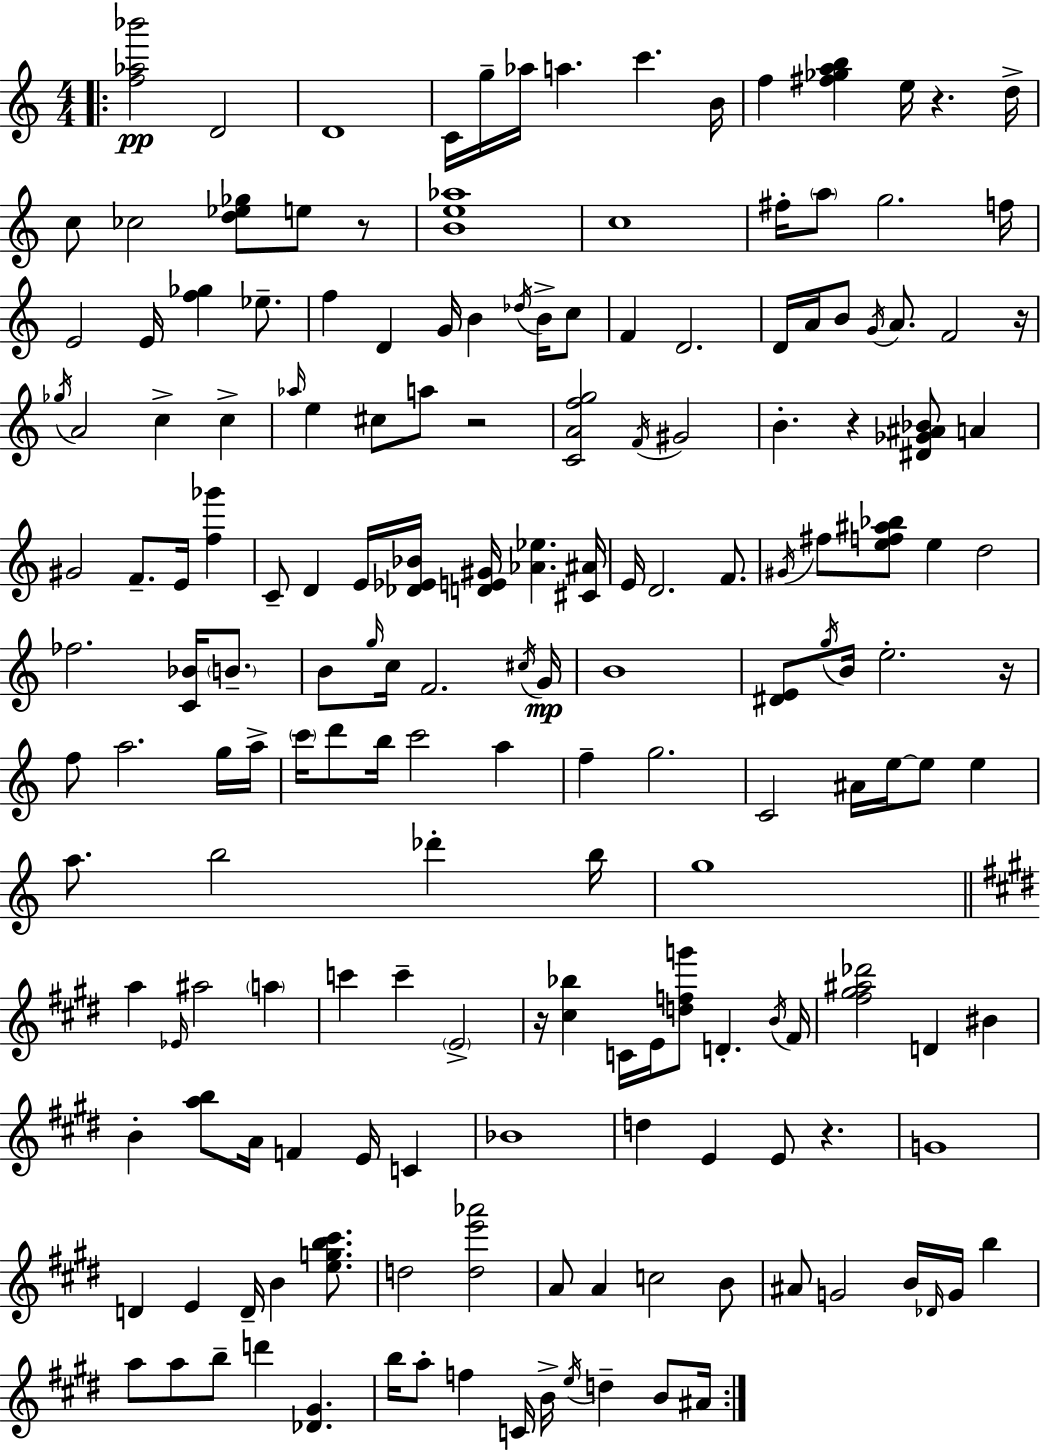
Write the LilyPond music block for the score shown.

{
  \clef treble
  \numericTimeSignature
  \time 4/4
  \key c \major
  \repeat volta 2 { \bar ".|:" <f'' aes'' bes'''>2\pp d'2 | d'1 | c'16 g''16-- aes''16 a''4. c'''4. b'16 | f''4 <fis'' ges'' a'' b''>4 e''16 r4. d''16-> | \break c''8 ces''2 <d'' ees'' ges''>8 e''8 r8 | <b' e'' aes''>1 | c''1 | fis''16-. \parenthesize a''8 g''2. f''16 | \break e'2 e'16 <f'' ges''>4 ees''8.-- | f''4 d'4 g'16 b'4 \acciaccatura { des''16 } b'16-> c''8 | f'4 d'2. | d'16 a'16 b'8 \acciaccatura { g'16 } a'8. f'2 r16 | \break \acciaccatura { ges''16 } a'2 c''4-> c''4-> | \grace { aes''16 } e''4 cis''8 a''8 r2 | <c' a' f'' g''>2 \acciaccatura { f'16 } gis'2 | b'4.-. r4 <dis' ges' ais' bes'>8 a'4 | \break gis'2 f'8.-- e'16 <f'' ges'''>4 | c'8-- d'4 e'16 <des' ees' bes'>16 <d' e' gis'>16 <aes' ees''>4. <cis' ais'>16 | e'16 d'2. f'8. | \acciaccatura { gis'16 } fis''8 <e'' f'' ais'' bes''>8 e''4 d''2 | \break fes''2. <c' bes'>16 \parenthesize b'8.-- | b'8 \grace { g''16 } c''16 f'2. \acciaccatura { cis''16 } g'16\mp | b'1 | <dis' e'>8 \acciaccatura { g''16 } b'16 e''2.-. r16 | \break f''8 a''2. g''16 a''16-> | \parenthesize c'''16 d'''8 b''16 c'''2 a''4 | f''4-- g''2. | c'2 ais'16 e''16~ e''8 e''4 | \break a''8. b''2 des'''4-. b''16 | g''1 | \bar "||" \break \key e \major a''4 \grace { ees'16 } ais''2 \parenthesize a''4 | c'''4 c'''4-- \parenthesize e'2-> | r16 <cis'' bes''>4 c'16 e'16 <d'' f'' g'''>8 d'4.-. \acciaccatura { b'16 } fis'16 | <fis'' gis'' ais'' des'''>2 d'4 bis'4 | \break b'4-. <a'' b''>8 a'16 f'4 e'16 c'4 | bes'1 | d''4 e'4 e'8 r4. | g'1 | \break d'4 e'4 d'16-- b'4 <e'' g'' b'' cis'''>8. | d''2 <d'' e''' aes'''>2 | a'8 a'4 c''2 b'8 | ais'8 g'2 b'16 \grace { des'16 } g'16 b''4 | \break a''8 a''8 b''8-- d'''4 <des' gis'>4. | b''16 a''8-. f''4 c'16 b'16-> \acciaccatura { e''16 } d''4-- b'8 ais'16 | }
}